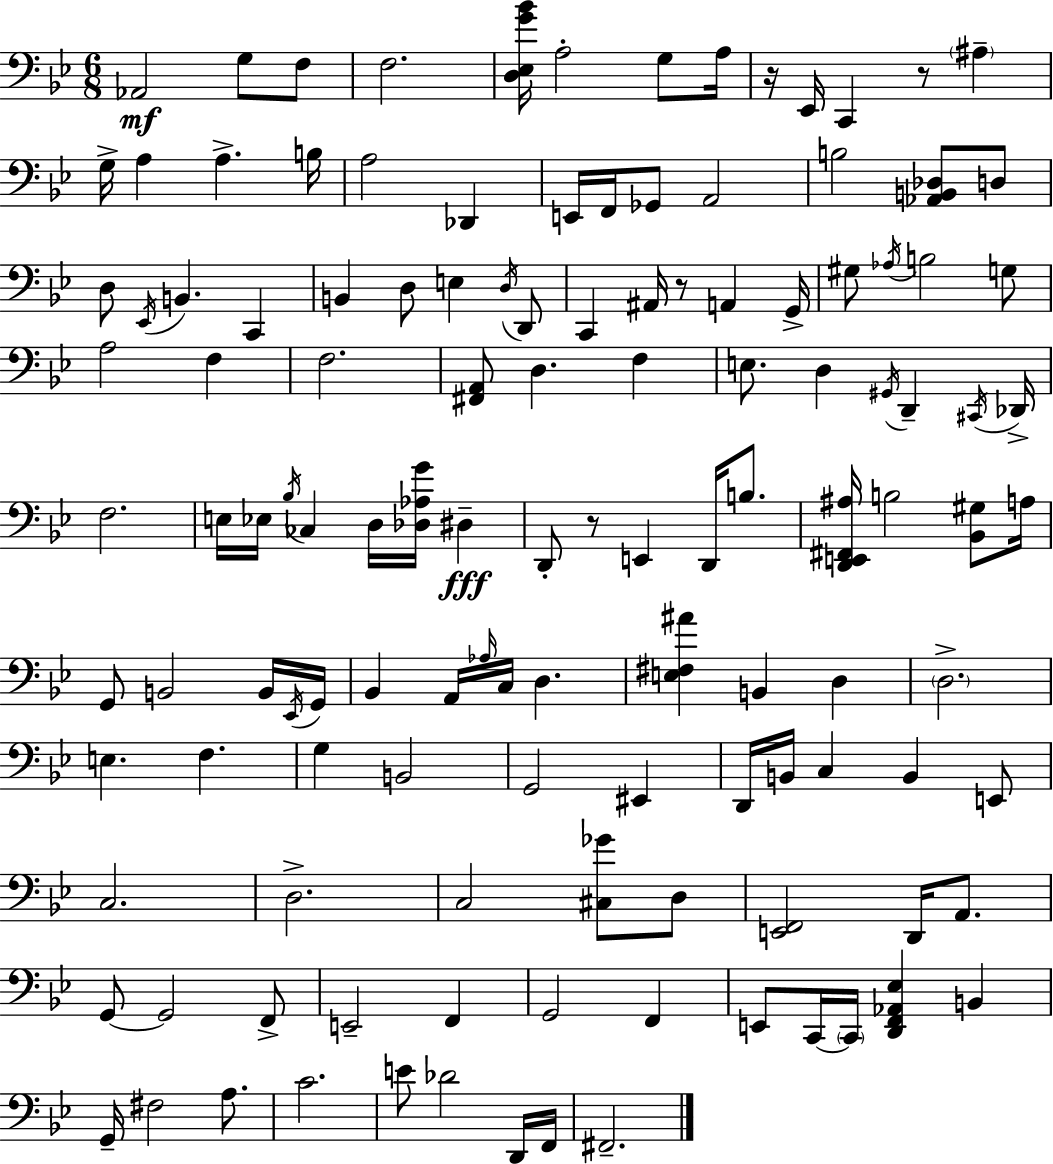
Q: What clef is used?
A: bass